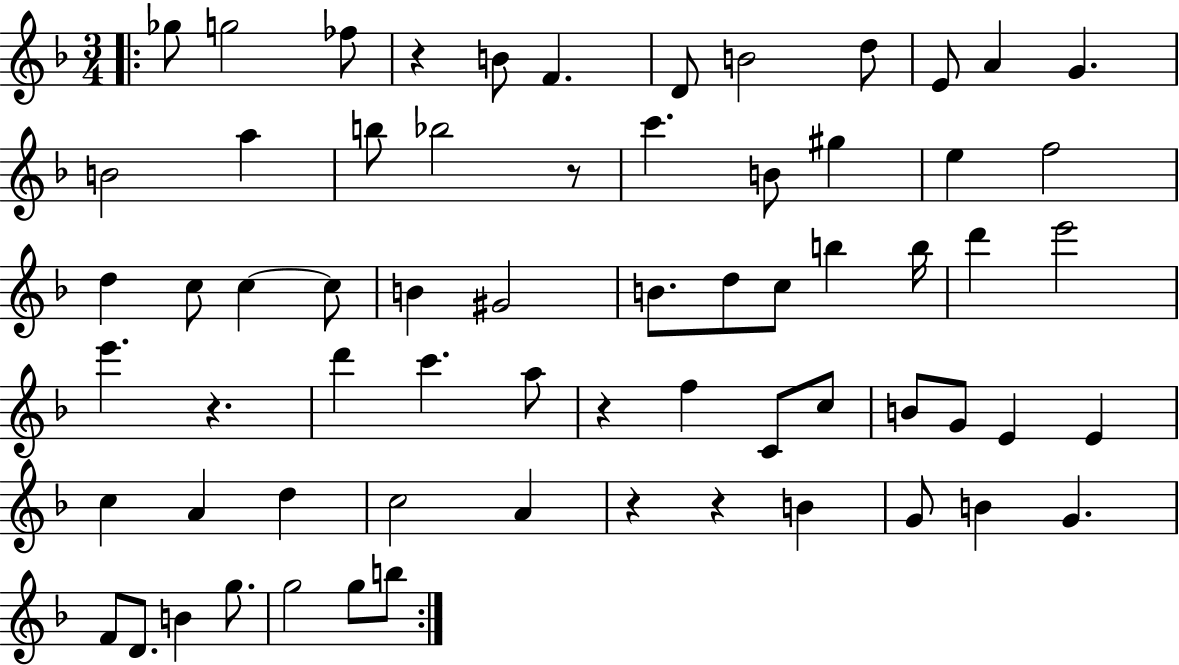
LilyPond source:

{
  \clef treble
  \numericTimeSignature
  \time 3/4
  \key f \major
  \repeat volta 2 { \bar ".|:" ges''8 g''2 fes''8 | r4 b'8 f'4. | d'8 b'2 d''8 | e'8 a'4 g'4. | \break b'2 a''4 | b''8 bes''2 r8 | c'''4. b'8 gis''4 | e''4 f''2 | \break d''4 c''8 c''4~ c''8 | b'4 gis'2 | b'8. d''8 c''8 b''4 b''16 | d'''4 e'''2 | \break e'''4. r4. | d'''4 c'''4. a''8 | r4 f''4 c'8 c''8 | b'8 g'8 e'4 e'4 | \break c''4 a'4 d''4 | c''2 a'4 | r4 r4 b'4 | g'8 b'4 g'4. | \break f'8 d'8. b'4 g''8. | g''2 g''8 b''8 | }
}